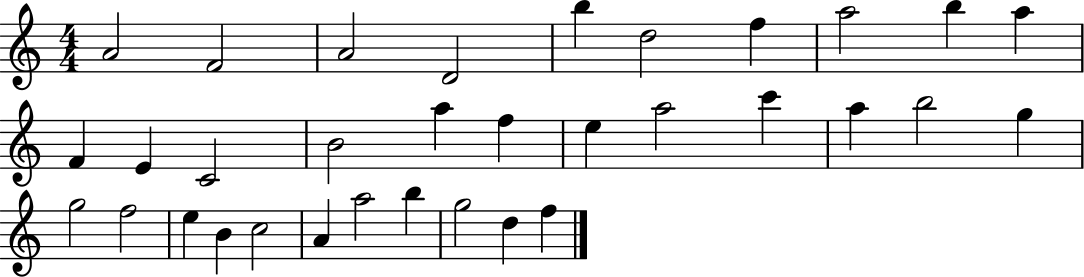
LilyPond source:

{
  \clef treble
  \numericTimeSignature
  \time 4/4
  \key c \major
  a'2 f'2 | a'2 d'2 | b''4 d''2 f''4 | a''2 b''4 a''4 | \break f'4 e'4 c'2 | b'2 a''4 f''4 | e''4 a''2 c'''4 | a''4 b''2 g''4 | \break g''2 f''2 | e''4 b'4 c''2 | a'4 a''2 b''4 | g''2 d''4 f''4 | \break \bar "|."
}